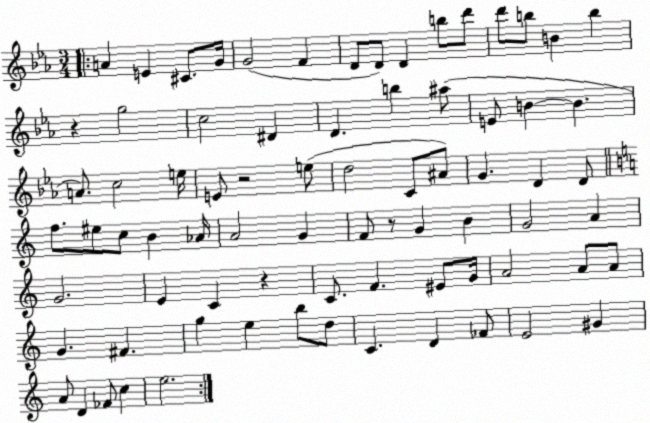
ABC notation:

X:1
T:
M:3/4
L:1/8
K:Eb
|: =A2 =E2 ^C3/2 G/2 | (G4 F2 | D D) D2 =b d' | d' =b =B2 =b2 |
z2 g4 | c4 ^D2 | D3 =b2 (^a | =E =B2- =B3 |
=A3/2) c4 =e/2 | =E z4 (=e | d4 C ^A) | G3 D2 D ||
K:C
f3/2 ^e c B2 _A/2 | A4 G2 | F z G2 B2 | G4 A2 |
G6 | E2 C2 z2 | C3/2 F3 ^E G/2 | A4 A A |
G3 ^F3 | g2 e2 b d | C3 D2 _F | E4 ^G2 |
A D2 _F c2 | e6 :|